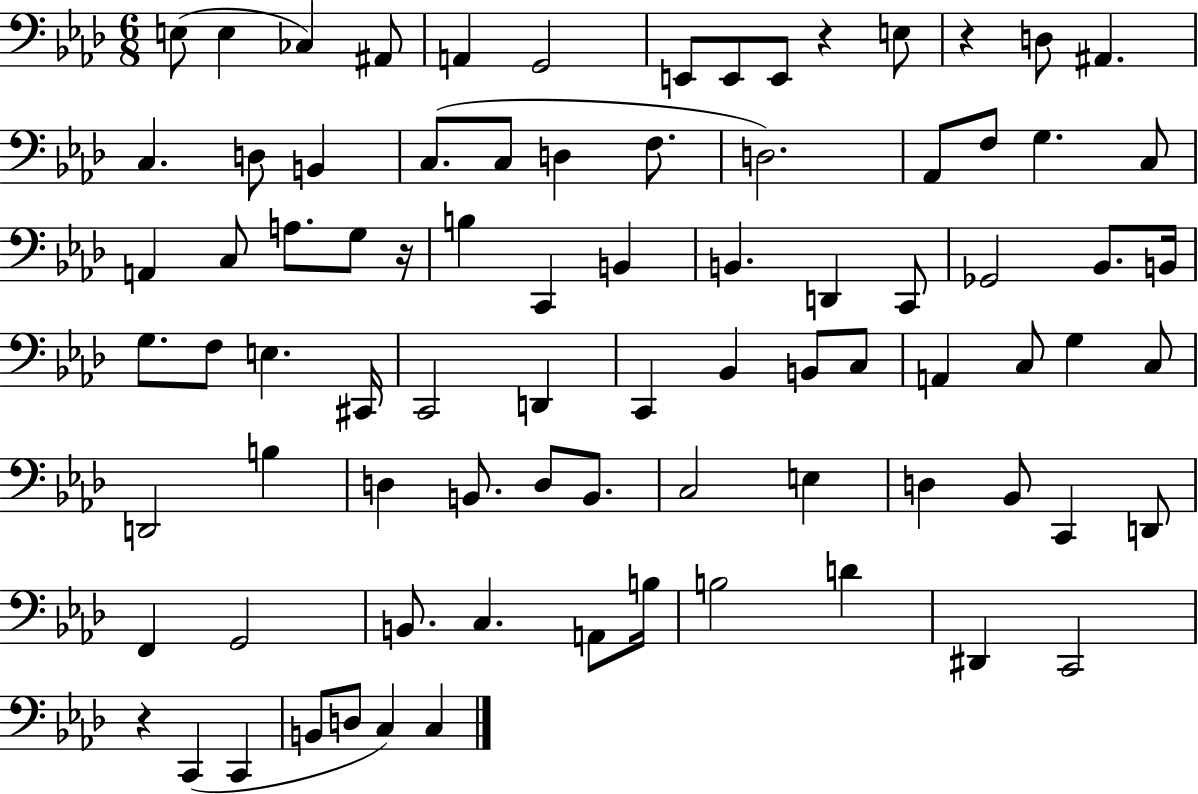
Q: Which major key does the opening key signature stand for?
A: Ab major